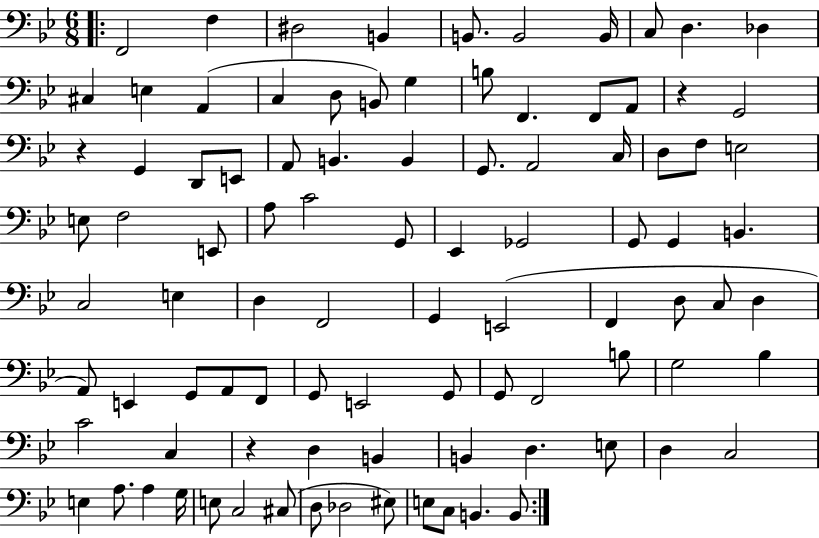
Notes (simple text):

F2/h F3/q D#3/h B2/q B2/e. B2/h B2/s C3/e D3/q. Db3/q C#3/q E3/q A2/q C3/q D3/e B2/e G3/q B3/e F2/q. F2/e A2/e R/q G2/h R/q G2/q D2/e E2/e A2/e B2/q. B2/q G2/e. A2/h C3/s D3/e F3/e E3/h E3/e F3/h E2/e A3/e C4/h G2/e Eb2/q Gb2/h G2/e G2/q B2/q. C3/h E3/q D3/q F2/h G2/q E2/h F2/q D3/e C3/e D3/q A2/e E2/q G2/e A2/e F2/e G2/e E2/h G2/e G2/e F2/h B3/e G3/h Bb3/q C4/h C3/q R/q D3/q B2/q B2/q D3/q. E3/e D3/q C3/h E3/q A3/e. A3/q G3/s E3/e C3/h C#3/e D3/e Db3/h E#3/e E3/e C3/e B2/q. B2/e